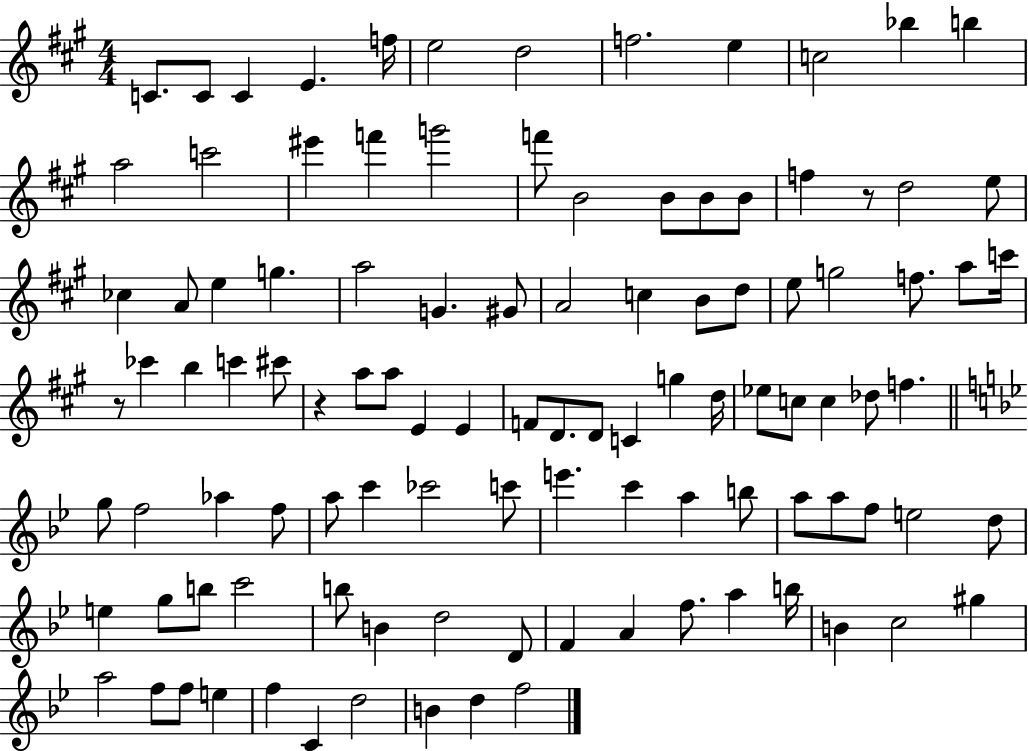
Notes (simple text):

C4/e. C4/e C4/q E4/q. F5/s E5/h D5/h F5/h. E5/q C5/h Bb5/q B5/q A5/h C6/h E#6/q F6/q G6/h F6/e B4/h B4/e B4/e B4/e F5/q R/e D5/h E5/e Cb5/q A4/e E5/q G5/q. A5/h G4/q. G#4/e A4/h C5/q B4/e D5/e E5/e G5/h F5/e. A5/e C6/s R/e Cb6/q B5/q C6/q C#6/e R/q A5/e A5/e E4/q E4/q F4/e D4/e. D4/e C4/q G5/q D5/s Eb5/e C5/e C5/q Db5/e F5/q. G5/e F5/h Ab5/q F5/e A5/e C6/q Cb6/h C6/e E6/q. C6/q A5/q B5/e A5/e A5/e F5/e E5/h D5/e E5/q G5/e B5/e C6/h B5/e B4/q D5/h D4/e F4/q A4/q F5/e. A5/q B5/s B4/q C5/h G#5/q A5/h F5/e F5/e E5/q F5/q C4/q D5/h B4/q D5/q F5/h